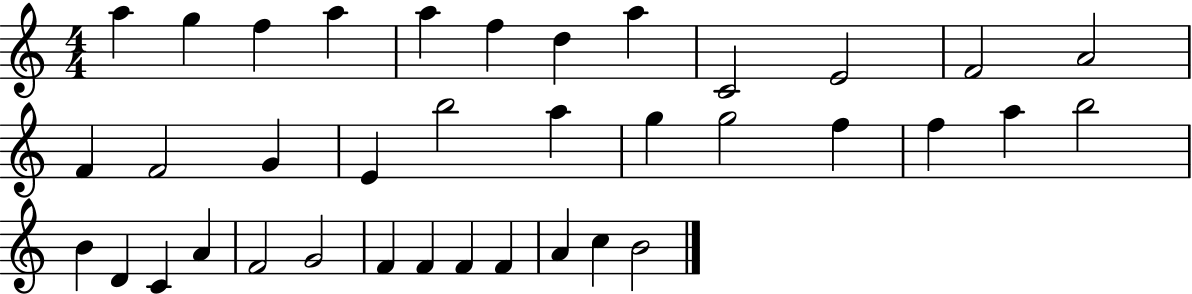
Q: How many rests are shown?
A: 0